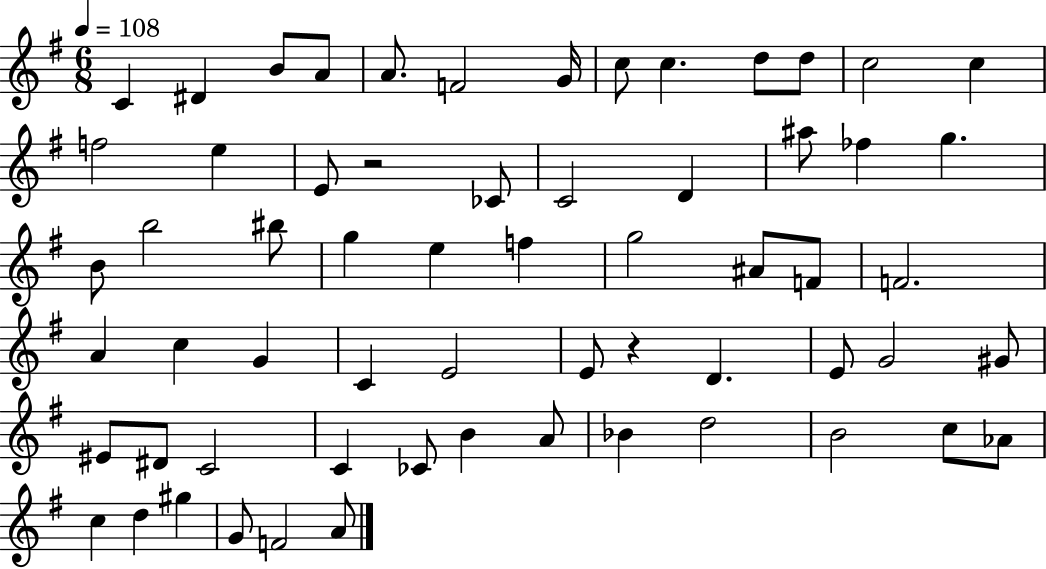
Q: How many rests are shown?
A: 2